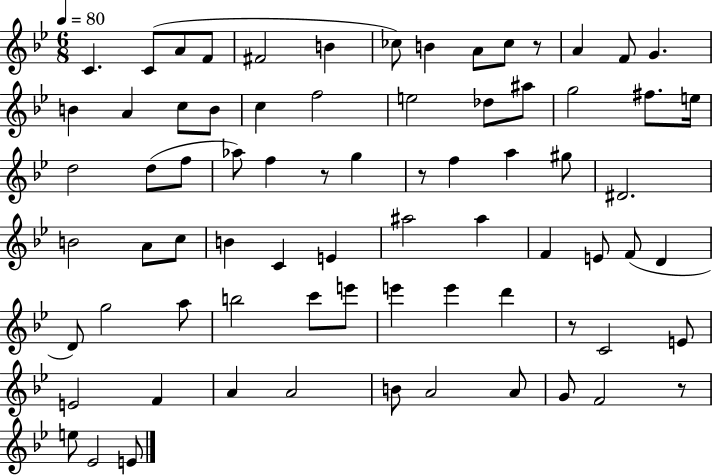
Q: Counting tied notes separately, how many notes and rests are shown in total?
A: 75